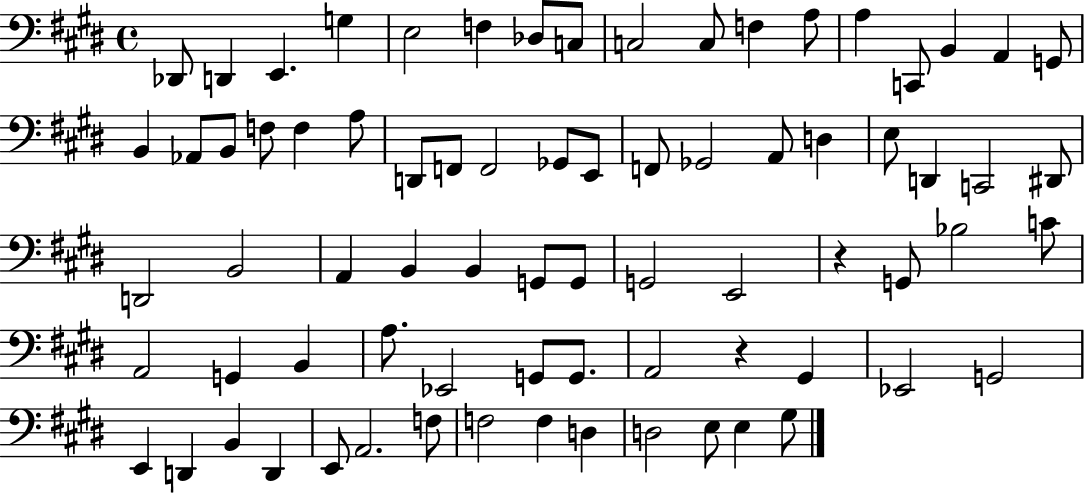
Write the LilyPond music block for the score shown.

{
  \clef bass
  \time 4/4
  \defaultTimeSignature
  \key e \major
  des,8 d,4 e,4. g4 | e2 f4 des8 c8 | c2 c8 f4 a8 | a4 c,8 b,4 a,4 g,8 | \break b,4 aes,8 b,8 f8 f4 a8 | d,8 f,8 f,2 ges,8 e,8 | f,8 ges,2 a,8 d4 | e8 d,4 c,2 dis,8 | \break d,2 b,2 | a,4 b,4 b,4 g,8 g,8 | g,2 e,2 | r4 g,8 bes2 c'8 | \break a,2 g,4 b,4 | a8. ees,2 g,8 g,8. | a,2 r4 gis,4 | ees,2 g,2 | \break e,4 d,4 b,4 d,4 | e,8 a,2. f8 | f2 f4 d4 | d2 e8 e4 gis8 | \break \bar "|."
}